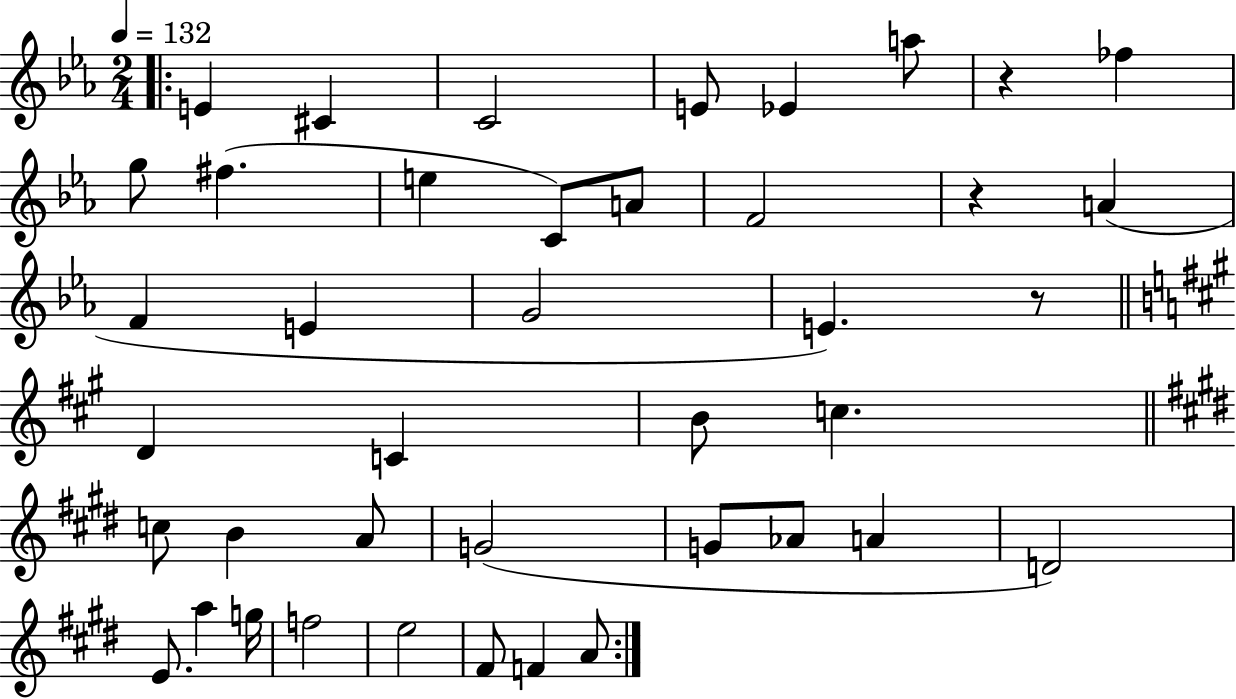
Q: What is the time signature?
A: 2/4